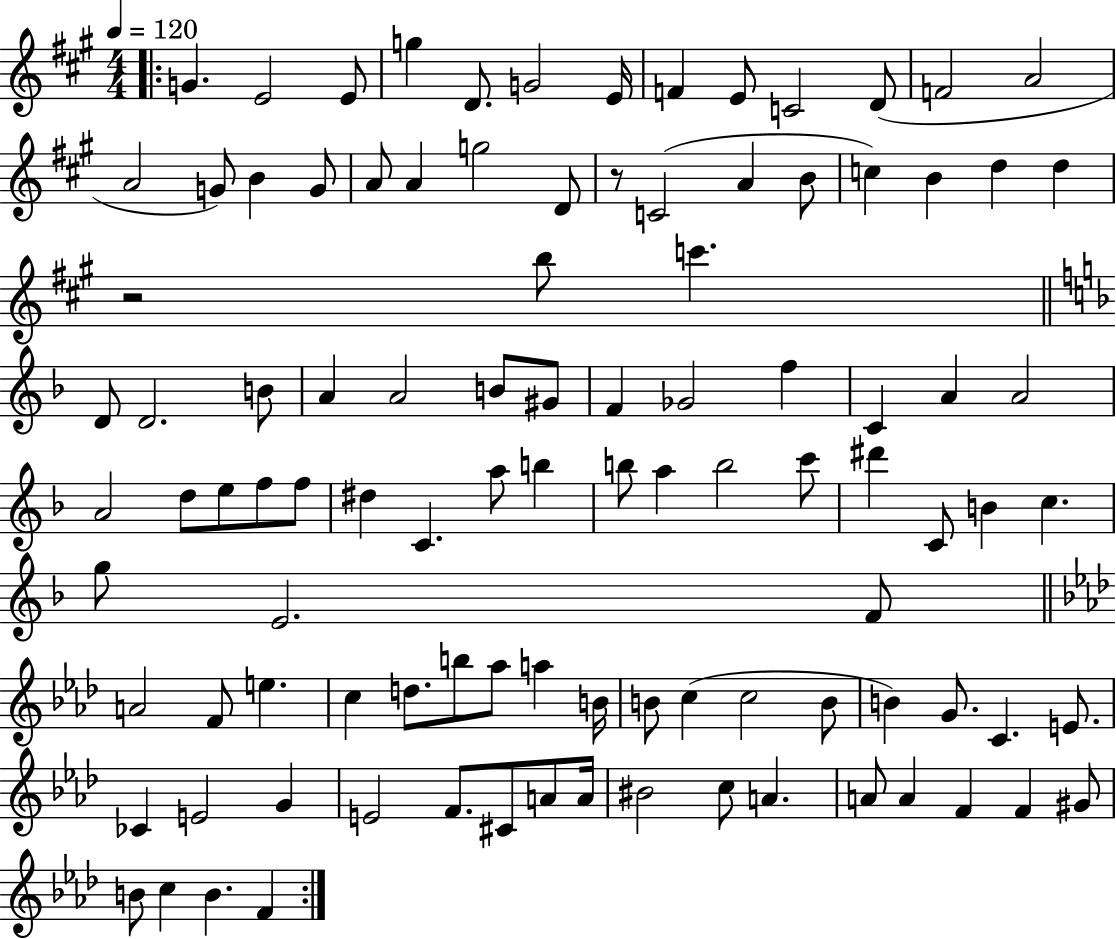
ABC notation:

X:1
T:
M:4/4
L:1/8
Q:1/4=120
K:A
|: =G3 E4 E | =g2 D3/2 =G4 E/2 | =F2 E =C4 (D | =F4 A4 |
A4 =G) B2 =G | A A2 =g4 D | z (=C4 A2 B | =c2) B2 d2 d2 |
z4 b =c'3 ||
K:F
D D6 =B | A2 A4 =B ^G | F2 _G4 f2 | C2 A2 A4 |
A4 d e f f | ^d2 C3 a =b2 | =b a2 =b4 c' | ^d'2 C =B2 c3 |
g E6 F ||
K:Fm
=A4 F =e3 | c2 =d3/2 =b a =a2 =B/2 | =B (c2 c4 =B | =B2) G3/2 C3 =E3/2 |
_C2 =E4 G2 | =E4 F3/2 ^C =A =A/2 | ^B4 c =A3 | =A =A2 F2 F2 ^G |
=B c2 =B3 F2 :|